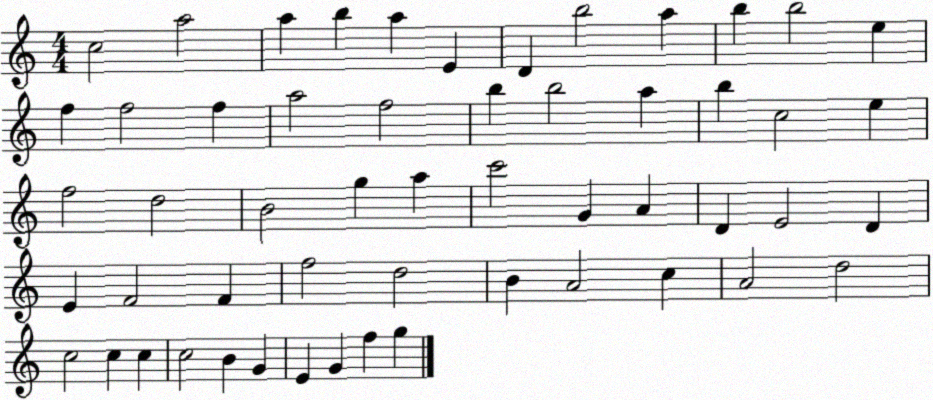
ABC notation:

X:1
T:
M:4/4
L:1/8
K:C
c4 a4 | a2 b2 a2 E2 | D2 b4 a2 | b2 b4 e2 |
f2 f4 f2 | a4 f4 | b2 b4 a2 | b2 c4 e2 |
f4 d4 | B4 g2 a2 | c'4 G2 A2 | D2 E4 D2 |
E2 F4 F2 | f4 d4 | B2 A4 c2 | A4 d4 |
c4 c2 c2 | c4 B2 G2 | E2 G2 f2 g2 |]